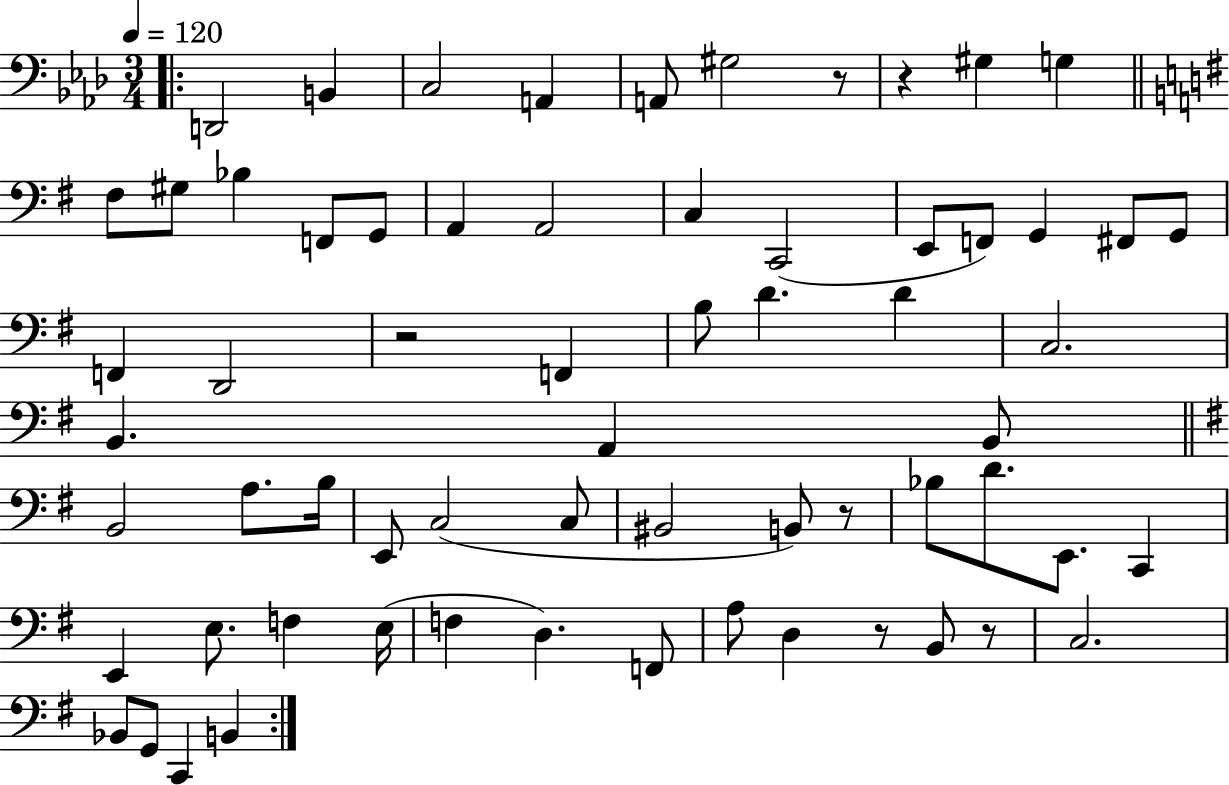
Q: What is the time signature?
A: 3/4